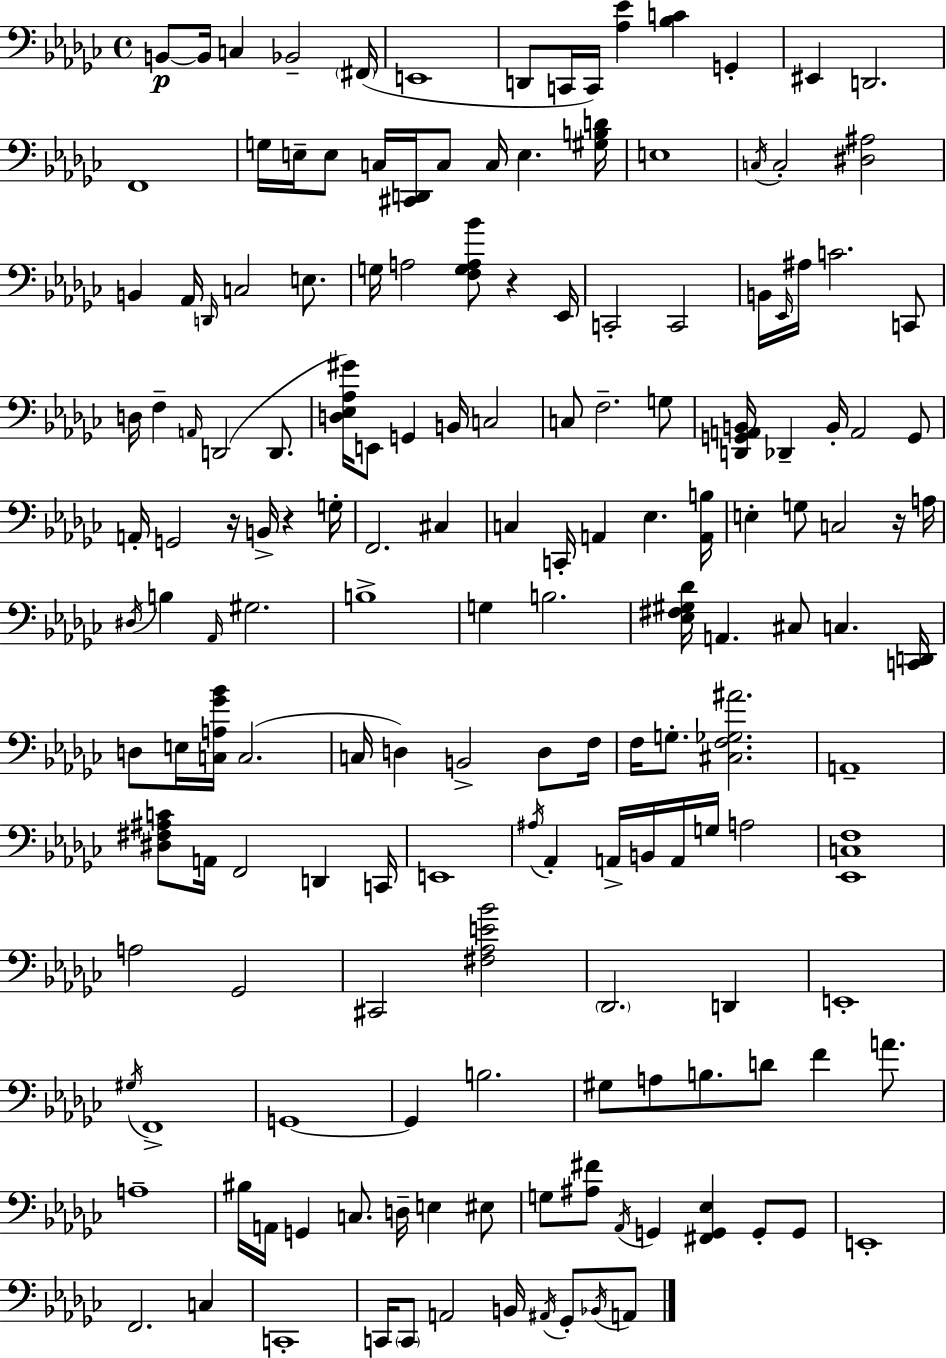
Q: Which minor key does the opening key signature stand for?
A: Eb minor